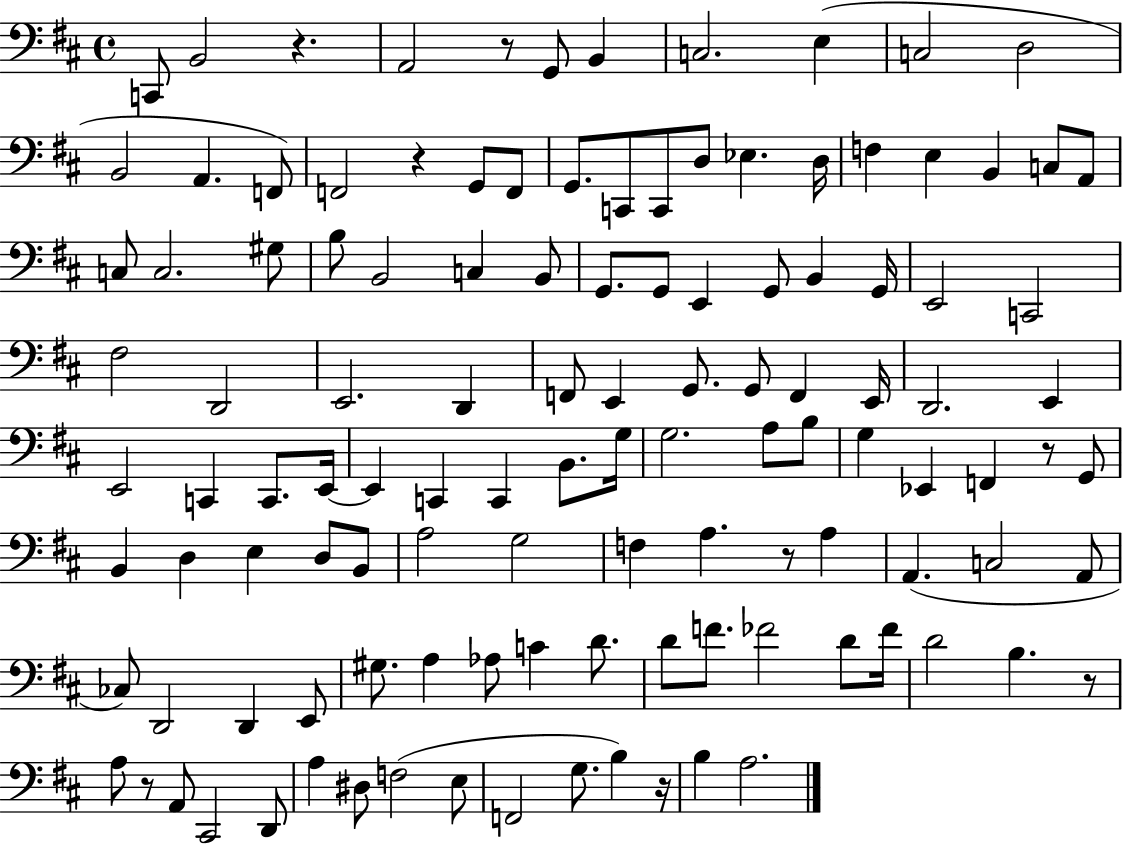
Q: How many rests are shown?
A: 8